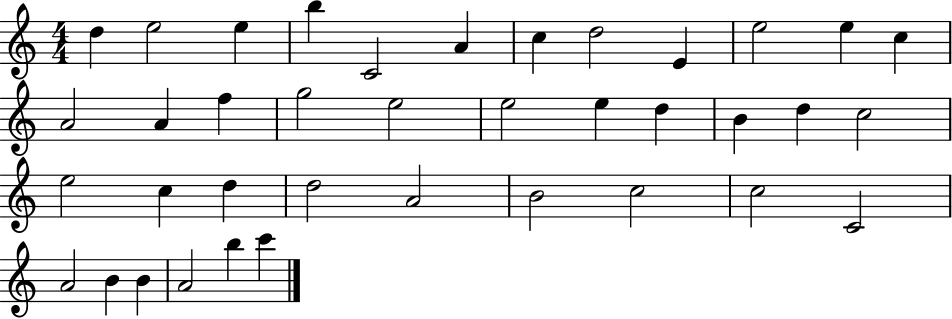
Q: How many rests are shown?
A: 0